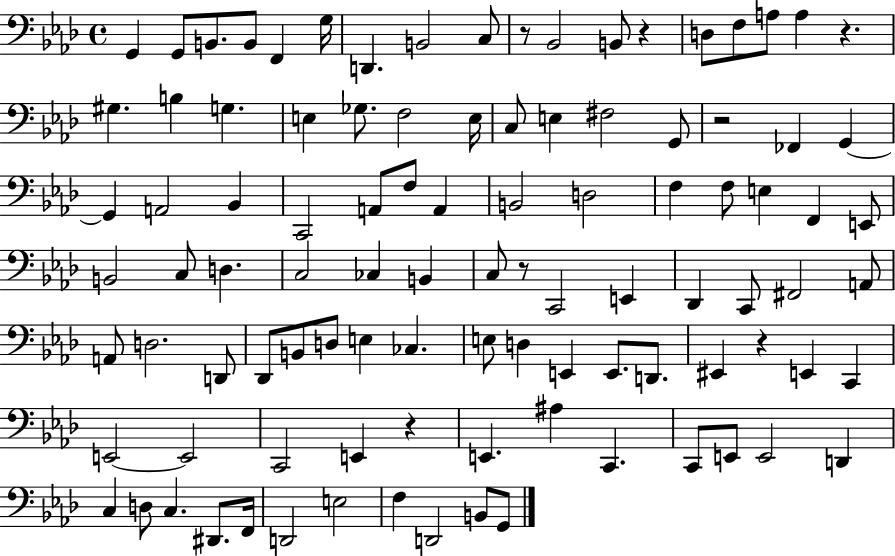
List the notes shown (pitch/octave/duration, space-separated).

G2/q G2/e B2/e. B2/e F2/q G3/s D2/q. B2/h C3/e R/e Bb2/h B2/e R/q D3/e F3/e A3/e A3/q R/q. G#3/q. B3/q G3/q. E3/q Gb3/e. F3/h E3/s C3/e E3/q F#3/h G2/e R/h Fb2/q G2/q G2/q A2/h Bb2/q C2/h A2/e F3/e A2/q B2/h D3/h F3/q F3/e E3/q F2/q E2/e B2/h C3/e D3/q. C3/h Cb3/q B2/q C3/e R/e C2/h E2/q Db2/q C2/e F#2/h A2/e A2/e D3/h. D2/e Db2/e B2/e D3/e E3/q Cb3/q. E3/e D3/q E2/q E2/e. D2/e. E#2/q R/q E2/q C2/q E2/h E2/h C2/h E2/q R/q E2/q. A#3/q C2/q. C2/e E2/e E2/h D2/q C3/q D3/e C3/q. D#2/e. F2/s D2/h E3/h F3/q D2/h B2/e G2/e